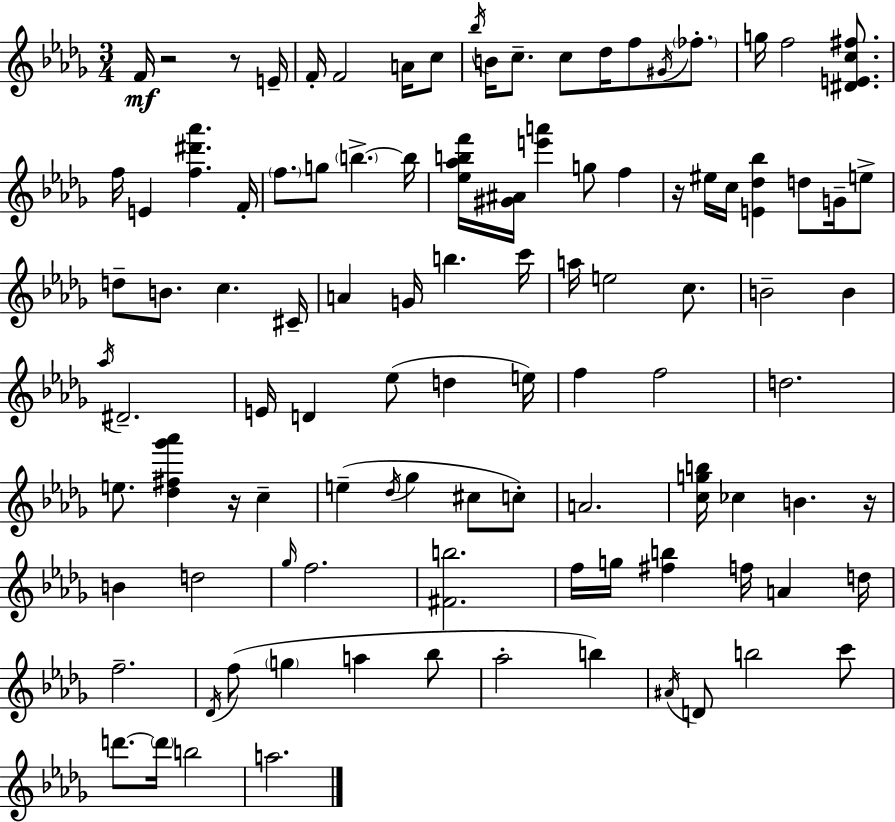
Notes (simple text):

F4/s R/h R/e E4/s F4/s F4/h A4/s C5/e {Bb5/s} B4/s C5/e. C5/e Db5/s F5/e {G#4/s} Fb5/e. G5/s F5/h [D#4,E4,C5,F#5]/e. F5/s E4/q [F5,D#6,Ab6]/q. F4/s F5/e. G5/e B5/q. B5/s [Eb5,Ab5,B5,F6]/s [G#4,A#4]/s [E6,A6]/q G5/e F5/q R/s E#5/s C5/s [E4,Db5,Bb5]/q D5/e G4/s E5/e D5/e B4/e. C5/q. C#4/s A4/q G4/s B5/q. C6/s A5/s E5/h C5/e. B4/h B4/q {Ab5/s} D#4/h. E4/s D4/q Eb5/e D5/q E5/s F5/q F5/h D5/h. E5/e. [Db5,F#5,Gb6,Ab6]/q R/s C5/q E5/q {Db5/s} Gb5/q C#5/e C5/e A4/h. [C5,G5,B5]/s Cb5/q B4/q. R/s B4/q D5/h {Gb5/s} F5/h. [F#4,B5]/h. F5/s G5/s [F#5,B5]/q F5/s A4/q D5/s F5/h. {Db4/s} F5/e G5/q A5/q Bb5/e Ab5/h B5/q {A#4/s} D4/e B5/h C6/e D6/e. D6/s B5/h A5/h.